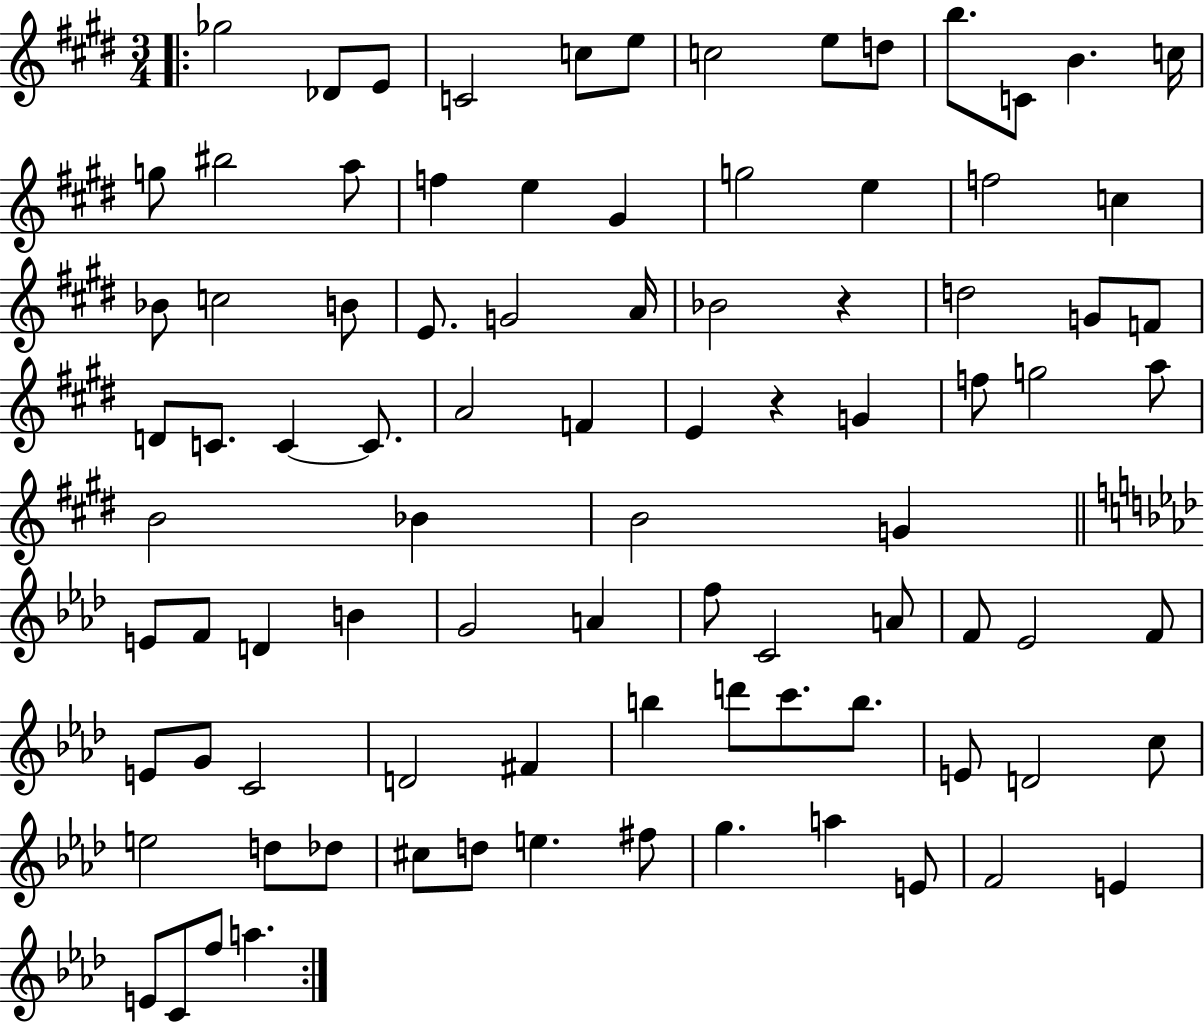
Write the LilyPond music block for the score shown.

{
  \clef treble
  \numericTimeSignature
  \time 3/4
  \key e \major
  \repeat volta 2 { \bar ".|:" ges''2 des'8 e'8 | c'2 c''8 e''8 | c''2 e''8 d''8 | b''8. c'8 b'4. c''16 | \break g''8 bis''2 a''8 | f''4 e''4 gis'4 | g''2 e''4 | f''2 c''4 | \break bes'8 c''2 b'8 | e'8. g'2 a'16 | bes'2 r4 | d''2 g'8 f'8 | \break d'8 c'8. c'4~ c'8. | a'2 f'4 | e'4 r4 g'4 | f''8 g''2 a''8 | \break b'2 bes'4 | b'2 g'4 | \bar "||" \break \key f \minor e'8 f'8 d'4 b'4 | g'2 a'4 | f''8 c'2 a'8 | f'8 ees'2 f'8 | \break e'8 g'8 c'2 | d'2 fis'4 | b''4 d'''8 c'''8. b''8. | e'8 d'2 c''8 | \break e''2 d''8 des''8 | cis''8 d''8 e''4. fis''8 | g''4. a''4 e'8 | f'2 e'4 | \break e'8 c'8 f''8 a''4. | }
}